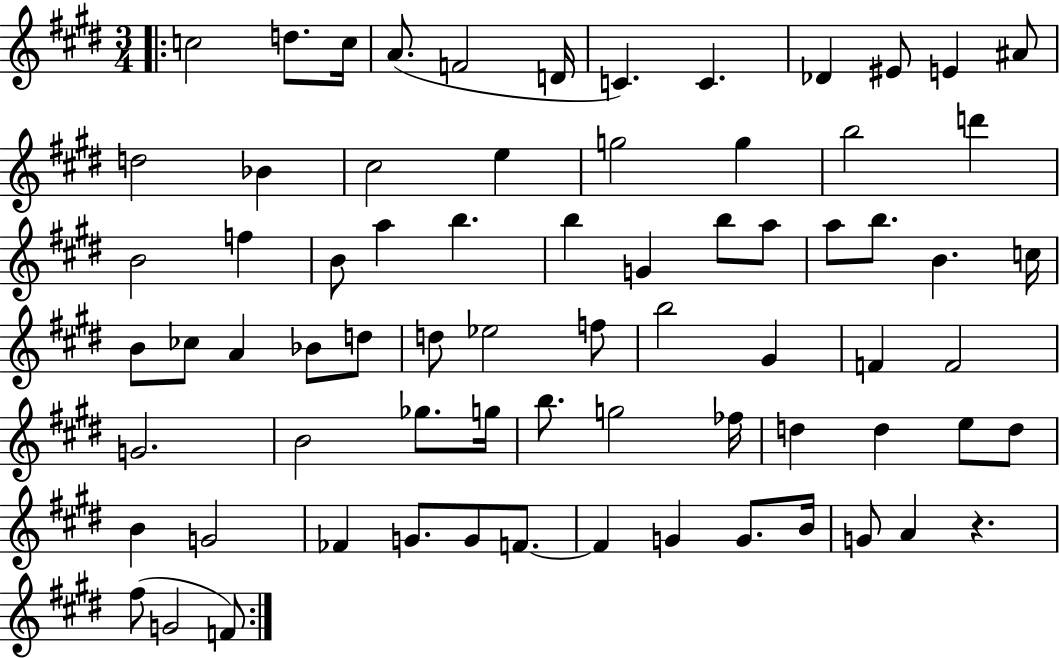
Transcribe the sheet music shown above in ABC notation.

X:1
T:
M:3/4
L:1/8
K:E
|: =c4 =d3/2 =c/2 | (A3/2 =F4 =D/2 | =C3) =C3 | _D2 ^E =E2 ^A |
=d4 _B2 | c4 e2 | =g4 =g2 | b4 =d'2 |
B4 =f2 | B a2 b3 | b2 =G2 b a | a b3/2 B3 =c/2 |
B _c A2 _B =d | =d _e4 =f | b4 G2 | =F2 =F4 |
=G6 | B4 _g3/2 =g/2 | b3/2 =g4 _f/2 | =d2 =d2 e =d |
B2 =G4 | _F2 =G3/2 =G =F3/2- | =F2 =G2 =G3/2 B/2 | =G A2 z3 |
(f =G4 =F) :|